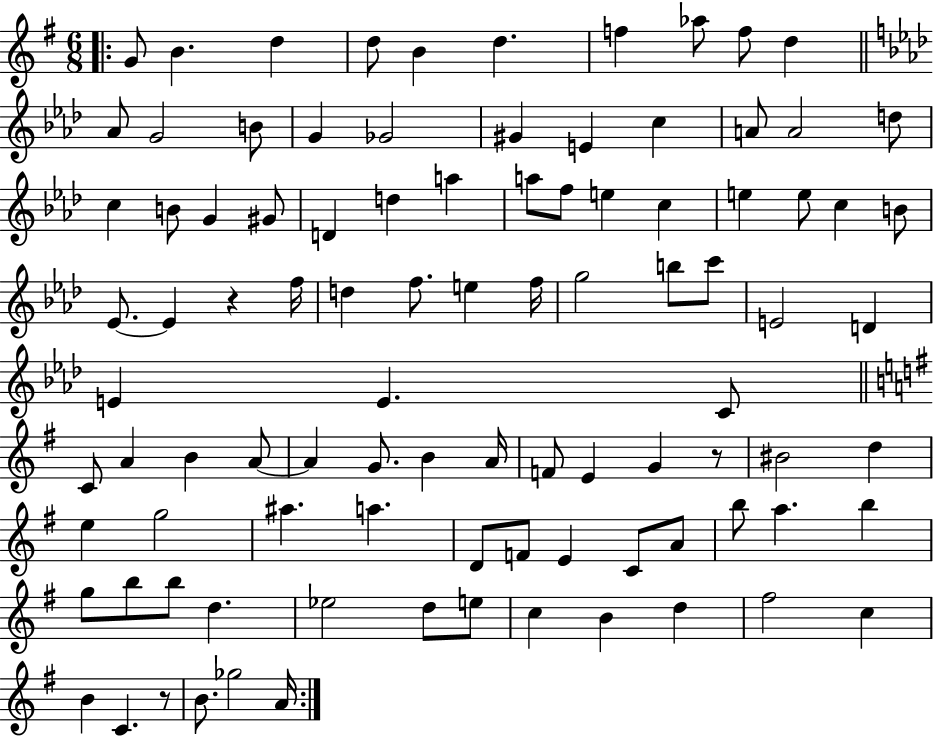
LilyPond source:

{
  \clef treble
  \numericTimeSignature
  \time 6/8
  \key g \major
  \repeat volta 2 { \bar ".|:" g'8 b'4. d''4 | d''8 b'4 d''4. | f''4 aes''8 f''8 d''4 | \bar "||" \break \key aes \major aes'8 g'2 b'8 | g'4 ges'2 | gis'4 e'4 c''4 | a'8 a'2 d''8 | \break c''4 b'8 g'4 gis'8 | d'4 d''4 a''4 | a''8 f''8 e''4 c''4 | e''4 e''8 c''4 b'8 | \break ees'8.~ ees'4 r4 f''16 | d''4 f''8. e''4 f''16 | g''2 b''8 c'''8 | e'2 d'4 | \break e'4 e'4. c'8 | \bar "||" \break \key g \major c'8 a'4 b'4 a'8~ | a'4 g'8. b'4 a'16 | f'8 e'4 g'4 r8 | bis'2 d''4 | \break e''4 g''2 | ais''4. a''4. | d'8 f'8 e'4 c'8 a'8 | b''8 a''4. b''4 | \break g''8 b''8 b''8 d''4. | ees''2 d''8 e''8 | c''4 b'4 d''4 | fis''2 c''4 | \break b'4 c'4. r8 | b'8. ges''2 a'16 | }
}